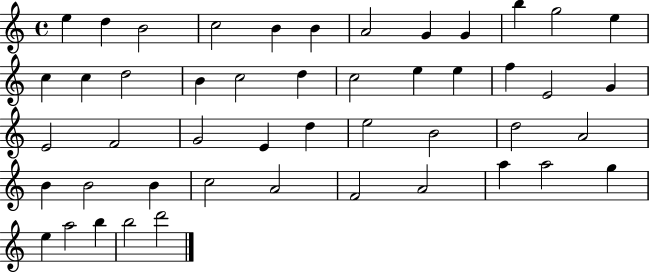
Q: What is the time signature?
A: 4/4